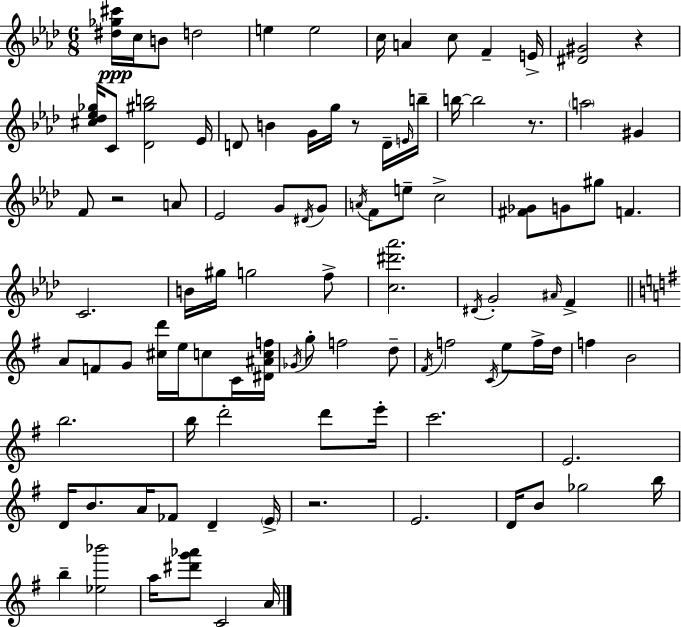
[D#5,Gb5,C#6]/s C5/s B4/e D5/h E5/q E5/h C5/s A4/q C5/e F4/q E4/s [D#4,G#4]/h R/q [C#5,Db5,Eb5,Gb5]/s C4/e [Db4,G#5,B5]/h Eb4/s D4/e B4/q G4/s G5/s R/e D4/s {E4/s} B5/s B5/s B5/h R/e. A5/h G#4/q F4/e R/h A4/e Eb4/h G4/e {D#4/s} G4/e {A4/s} F4/e E5/e C5/h [F#4,Gb4]/e G4/e G#5/e F4/q. C4/h. B4/s G#5/s G5/h F5/e [C5,D#6,Ab6]/h. {D#4/s} G4/h {A#4/s} F4/q A4/e F4/e G4/e [C#5,D6]/s E5/s C5/e C4/s [D#4,A#4,C5,F5]/s {Gb4/s} G5/e F5/h D5/e {F#4/s} F5/h {C4/s} E5/e F5/s D5/s F5/q B4/h B5/h. B5/s D6/h D6/e E6/s C6/h. E4/h. D4/s B4/e. A4/s Fb4/e D4/q E4/s R/h. E4/h. D4/s B4/e Gb5/h B5/s B5/q [Eb5,Bb6]/h A5/s [D#6,G6,Ab6]/e C4/h A4/s